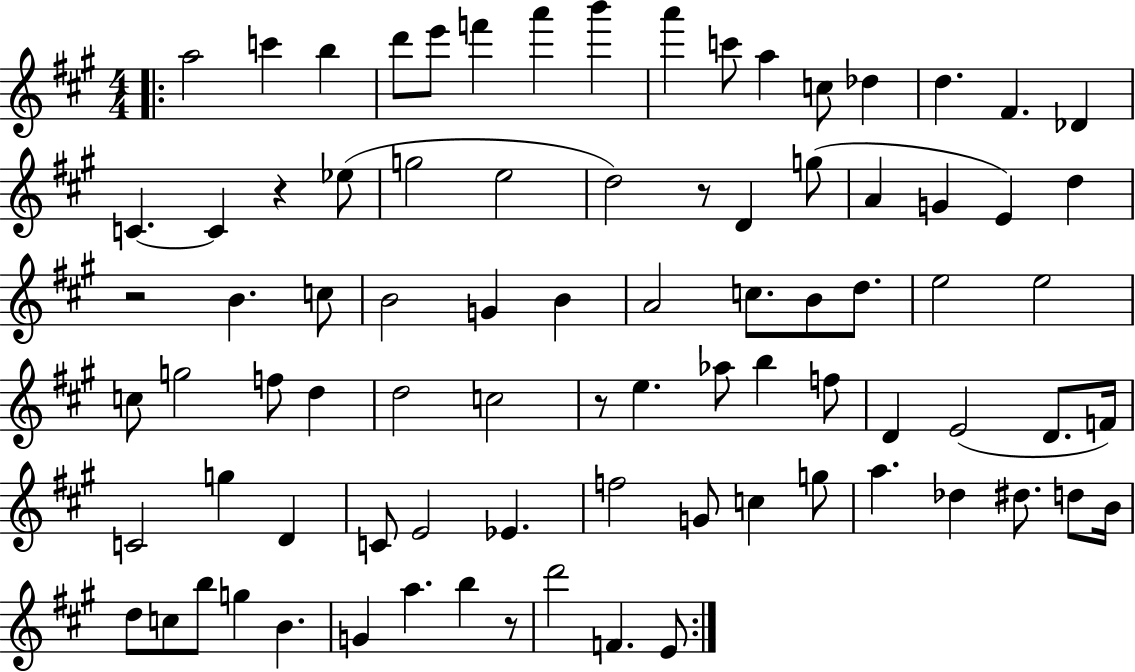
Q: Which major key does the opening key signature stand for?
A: A major